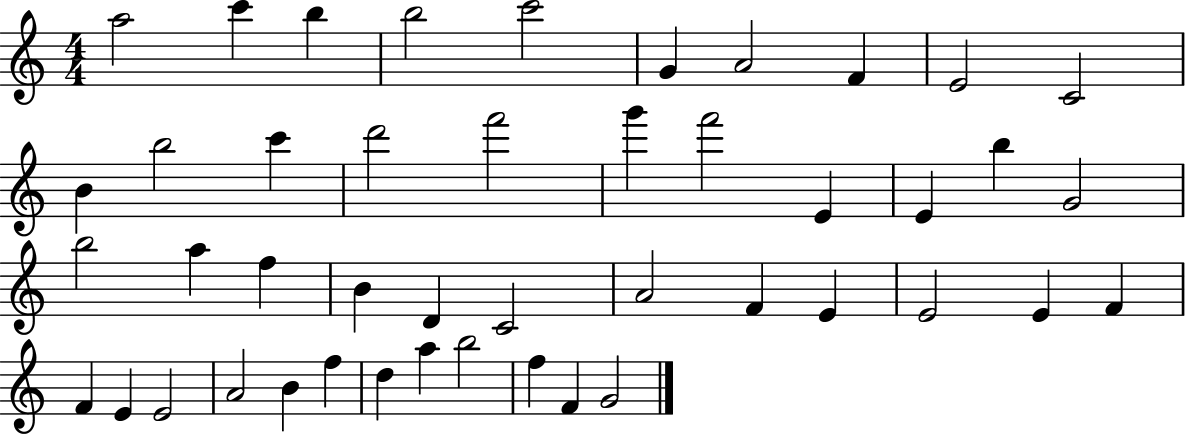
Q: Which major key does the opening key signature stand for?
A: C major